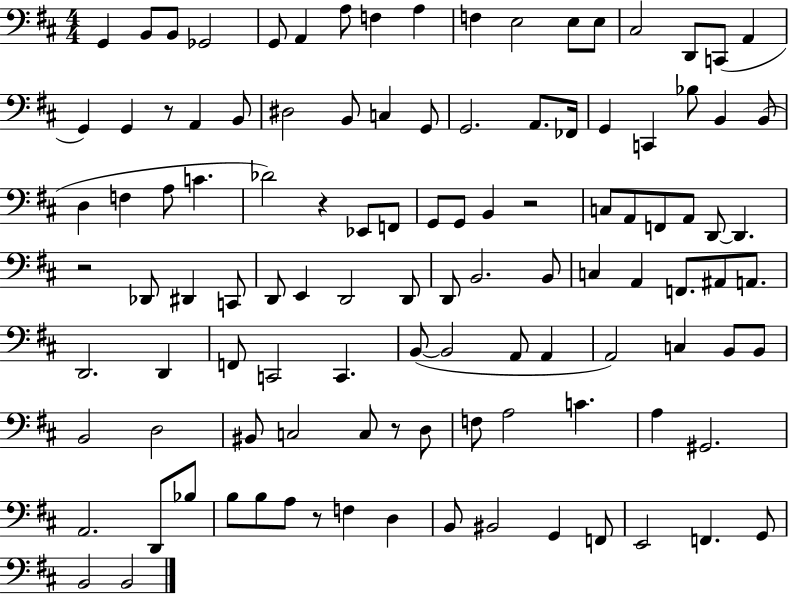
G2/q B2/e B2/e Gb2/h G2/e A2/q A3/e F3/q A3/q F3/q E3/h E3/e E3/e C#3/h D2/e C2/e A2/q G2/q G2/q R/e A2/q B2/e D#3/h B2/e C3/q G2/e G2/h. A2/e. Fb2/s G2/q C2/q Bb3/e B2/q B2/e D3/q F3/q A3/e C4/q. Db4/h R/q Eb2/e F2/e G2/e G2/e B2/q R/h C3/e A2/e F2/e A2/e D2/e D2/q. R/h Db2/e D#2/q C2/e D2/e E2/q D2/h D2/e D2/e B2/h. B2/e C3/q A2/q F2/e. A#2/e A2/e. D2/h. D2/q F2/e C2/h C2/q. B2/e B2/h A2/e A2/q A2/h C3/q B2/e B2/e B2/h D3/h B#2/e C3/h C3/e R/e D3/e F3/e A3/h C4/q. A3/q G#2/h. A2/h. D2/e Bb3/e B3/e B3/e A3/e R/e F3/q D3/q B2/e B#2/h G2/q F2/e E2/h F2/q. G2/e B2/h B2/h